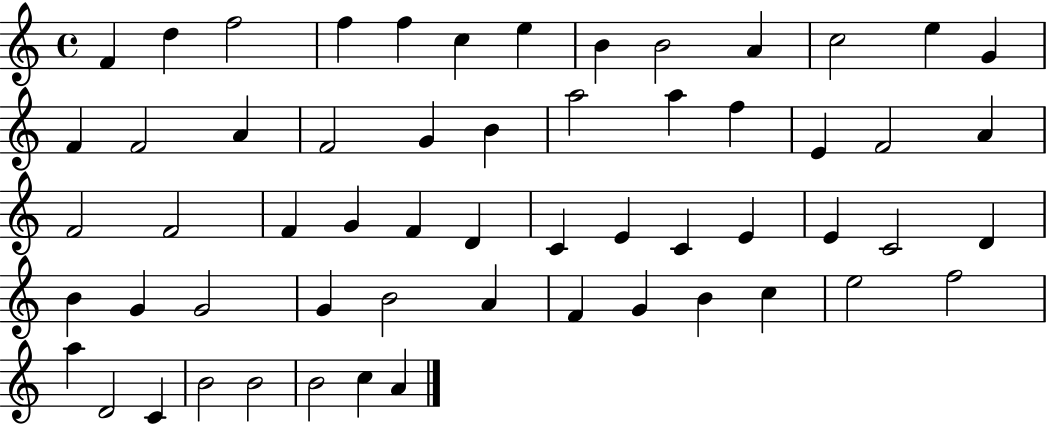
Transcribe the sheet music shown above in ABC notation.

X:1
T:
M:C
L:1/8
K:C
F2 d2 f4 | f2 f2 c2 e2 | B2 B4 A2 | c4 e2 G2 |
F2 F4 A2 | F4 G2 B2 | a4 a2 f2 | E2 F4 A2 |
F4 F4 | F2 G2 F2 D2 | C2 E2 C2 E2 | E2 C4 D2 |
B2 G2 G4 | G2 B4 A2 | F2 G2 B2 c2 | e4 f4 |
a2 D4 C2 | B4 B4 | B4 c2 A2 |]